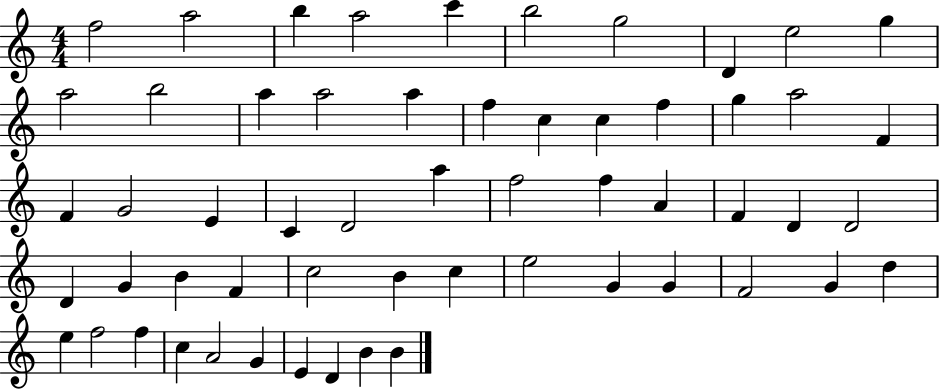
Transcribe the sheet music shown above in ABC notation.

X:1
T:
M:4/4
L:1/8
K:C
f4 a4 | b2 a4 c'2 | b4 g4 | D2 e4 g2 |
a4 b4 | a2 a4 a2 | f2 c2 c2 f2 | g2 a4 F2 |
F2 G4 E2 | C2 D4 a2 | f4 f2 A2 | F2 D2 D4 |
D2 G2 B2 F2 | c4 B2 c2 | e4 G2 G2 | F4 G2 d2 |
e2 f4 f2 | c2 A4 G2 | E2 D2 B2 B2 |]